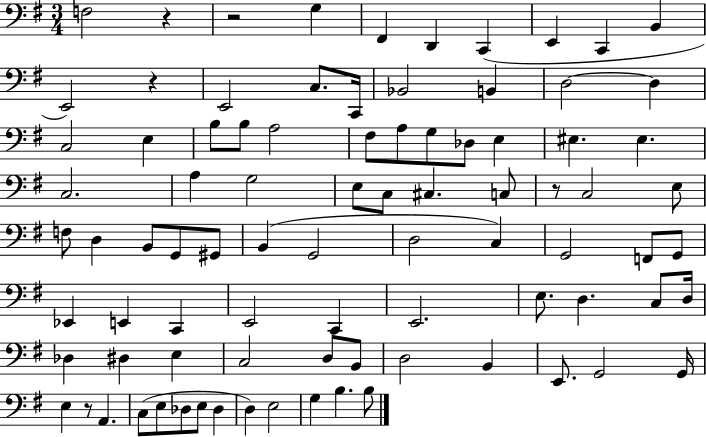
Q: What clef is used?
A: bass